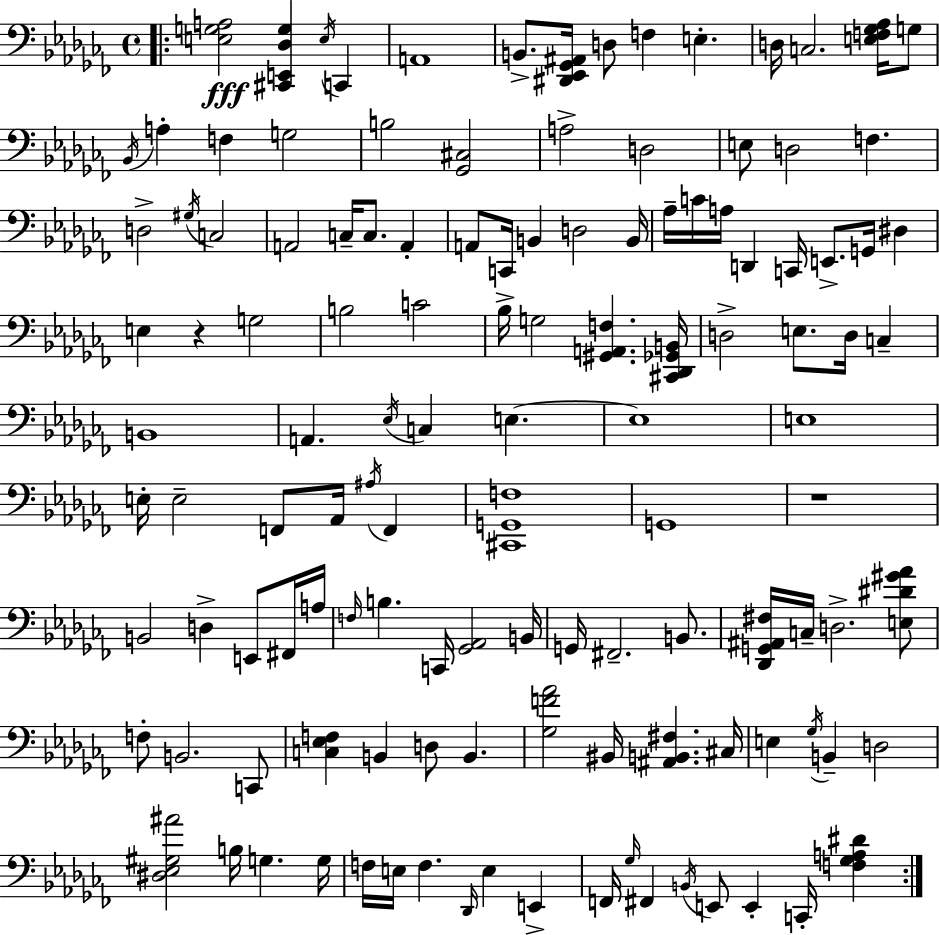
{
  \clef bass
  \time 4/4
  \defaultTimeSignature
  \key aes \minor
  \repeat volta 2 { \bar ".|:" <e g a>2\fff <cis, e, des g>4 \acciaccatura { e16 } c,4 | a,1 | b,8.-> <dis, ees, ges, ais,>16 d8 f4 e4.-. | d16 c2. <e f ges aes>16 g8 | \break \acciaccatura { bes,16 } a4-. f4 g2 | b2 <ges, cis>2 | a2-> d2 | e8 d2 f4. | \break d2-> \acciaccatura { gis16 } c2 | a,2 c16-- c8. a,4-. | a,8 c,16 b,4 d2 b,16 | aes16-- c'16 a16 d,4 c,16 e,8.-> g,16 dis4 | \break e4 r4 g2 | b2 c'2 | bes16-> g2 <gis, a, f>4. <cis, des, ges, b,>16 | d2-> e8. d16 c4-- | \break b,1 | a,4. \acciaccatura { ees16 } c4 e4.~ | e1 | e1 | \break e16-. e2-- f,8 aes,16 \acciaccatura { ais16 } f,4 | <cis, g, f>1 | g,1 | r1 | \break b,2 d4-> e,8 fis,16 a16 | \grace { f16 } b4. c,16 <ges, aes,>2 b,16 | g,16 fis,2.-- b,8. | <des, g, ais, fis>16 c16-- d2.-> <e dis' gis' aes'>8 | \break f8-. b,2. c,8 | <c ees f>4 b,4 d8 b,4. | <ges f' aes'>2 bis,16 <ais, b, fis>4. cis16 | e4 \acciaccatura { ges16 } b,4-- d2 | \break <dis ees gis ais'>2 b16 g4. g16 | f16 e16 f4. \grace { des,16 } e4 e,4-> | f,16 \grace { ges16 } fis,4 \acciaccatura { b,16 } e,8 e,4-. c,16-. <f ges a dis'>4 | }
}